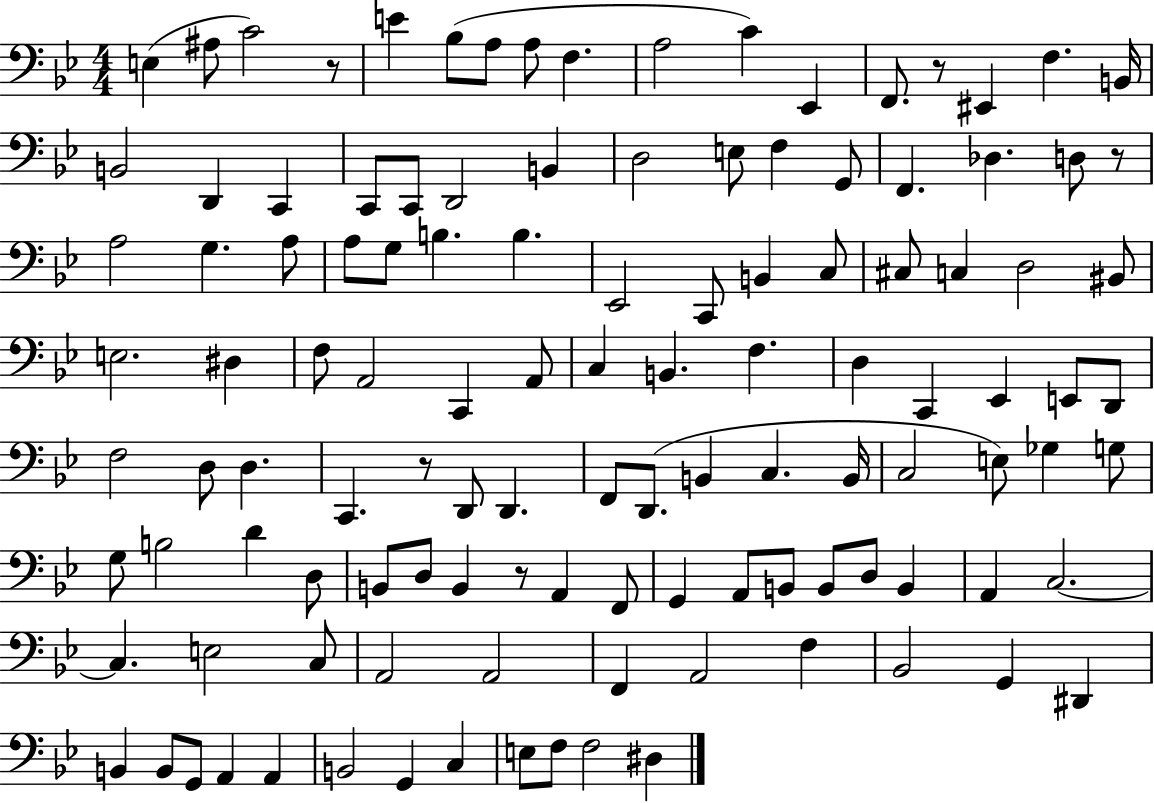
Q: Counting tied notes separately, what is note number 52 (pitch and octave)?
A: B2